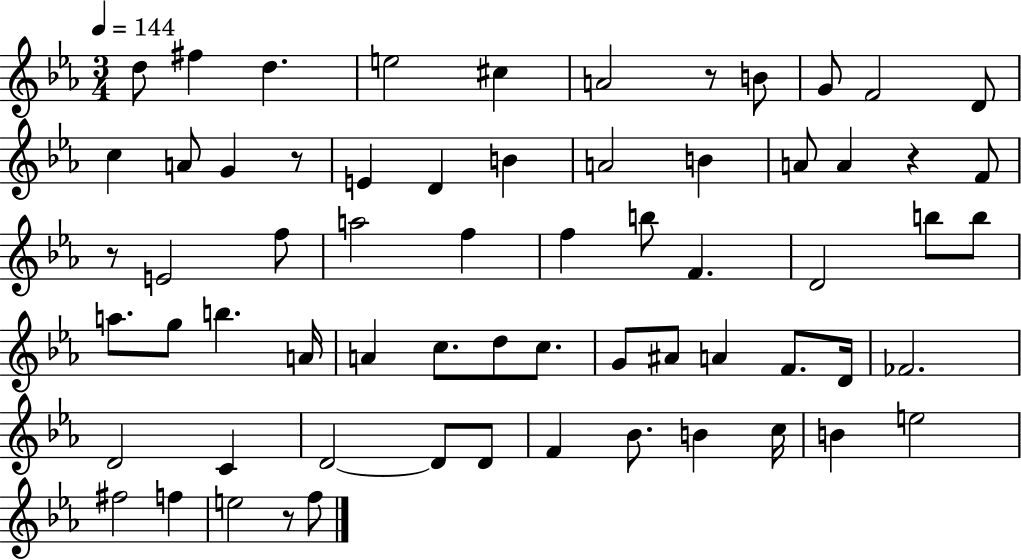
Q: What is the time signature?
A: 3/4